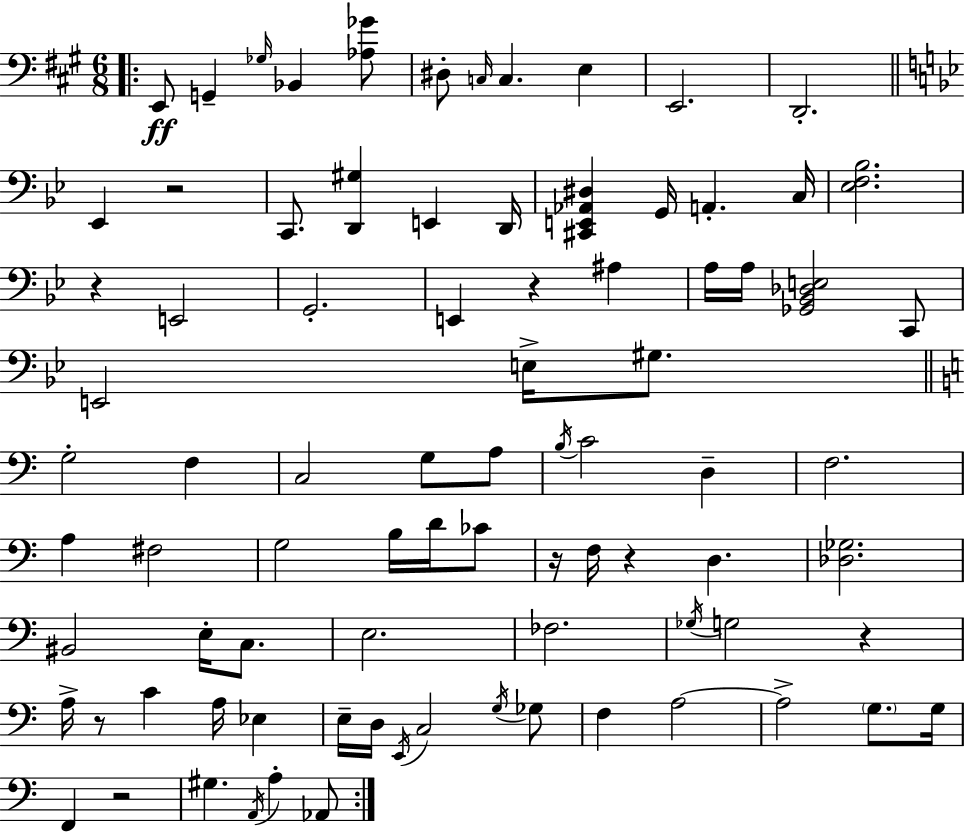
E2/e G2/q {Gb3/s} Bb2/q [Ab3,Gb4]/e D#3/e {C3/s} C3/q. E3/q E2/h. D2/h. Eb2/q R/h C2/e. [D2,G#3]/q E2/q D2/s [C#2,E2,Ab2,D#3]/q G2/s A2/q. C3/s [Eb3,F3,Bb3]/h. R/q E2/h G2/h. E2/q R/q A#3/q A3/s A3/s [Gb2,Bb2,Db3,E3]/h C2/e E2/h E3/s G#3/e. G3/h F3/q C3/h G3/e A3/e {B3/s} C4/h D3/q F3/h. A3/q F#3/h G3/h B3/s D4/s Cb4/e R/s F3/s R/q D3/q. [Db3,Gb3]/h. B#2/h E3/s C3/e. E3/h. Fb3/h. {Gb3/s} G3/h R/q A3/s R/e C4/q A3/s Eb3/q E3/s D3/s {E2/s} C3/h {G3/s} Gb3/e F3/q A3/h A3/h G3/e. G3/s F2/q R/h G#3/q. {A2/s} A3/q Ab2/e